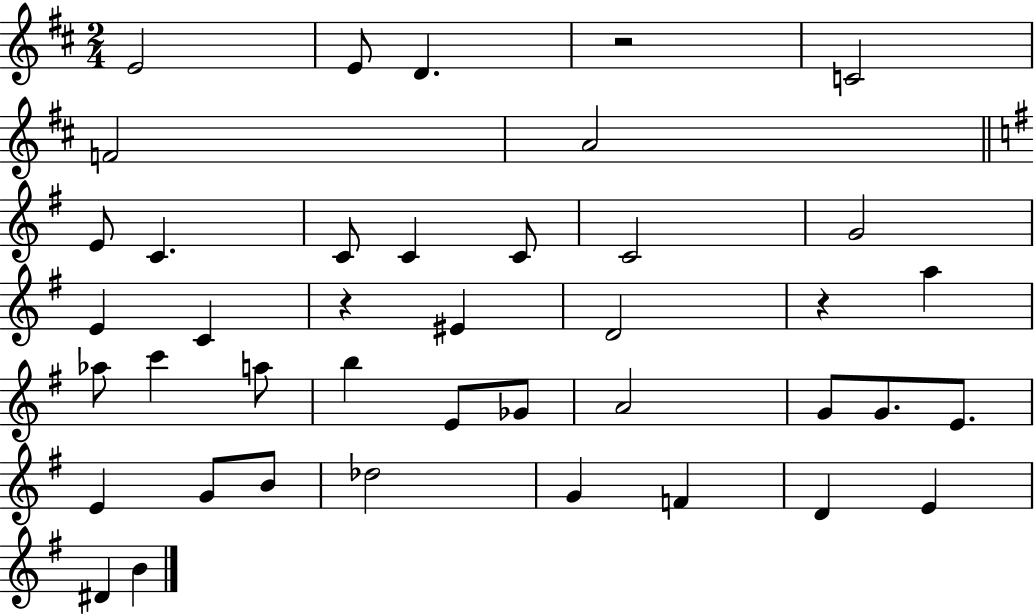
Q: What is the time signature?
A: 2/4